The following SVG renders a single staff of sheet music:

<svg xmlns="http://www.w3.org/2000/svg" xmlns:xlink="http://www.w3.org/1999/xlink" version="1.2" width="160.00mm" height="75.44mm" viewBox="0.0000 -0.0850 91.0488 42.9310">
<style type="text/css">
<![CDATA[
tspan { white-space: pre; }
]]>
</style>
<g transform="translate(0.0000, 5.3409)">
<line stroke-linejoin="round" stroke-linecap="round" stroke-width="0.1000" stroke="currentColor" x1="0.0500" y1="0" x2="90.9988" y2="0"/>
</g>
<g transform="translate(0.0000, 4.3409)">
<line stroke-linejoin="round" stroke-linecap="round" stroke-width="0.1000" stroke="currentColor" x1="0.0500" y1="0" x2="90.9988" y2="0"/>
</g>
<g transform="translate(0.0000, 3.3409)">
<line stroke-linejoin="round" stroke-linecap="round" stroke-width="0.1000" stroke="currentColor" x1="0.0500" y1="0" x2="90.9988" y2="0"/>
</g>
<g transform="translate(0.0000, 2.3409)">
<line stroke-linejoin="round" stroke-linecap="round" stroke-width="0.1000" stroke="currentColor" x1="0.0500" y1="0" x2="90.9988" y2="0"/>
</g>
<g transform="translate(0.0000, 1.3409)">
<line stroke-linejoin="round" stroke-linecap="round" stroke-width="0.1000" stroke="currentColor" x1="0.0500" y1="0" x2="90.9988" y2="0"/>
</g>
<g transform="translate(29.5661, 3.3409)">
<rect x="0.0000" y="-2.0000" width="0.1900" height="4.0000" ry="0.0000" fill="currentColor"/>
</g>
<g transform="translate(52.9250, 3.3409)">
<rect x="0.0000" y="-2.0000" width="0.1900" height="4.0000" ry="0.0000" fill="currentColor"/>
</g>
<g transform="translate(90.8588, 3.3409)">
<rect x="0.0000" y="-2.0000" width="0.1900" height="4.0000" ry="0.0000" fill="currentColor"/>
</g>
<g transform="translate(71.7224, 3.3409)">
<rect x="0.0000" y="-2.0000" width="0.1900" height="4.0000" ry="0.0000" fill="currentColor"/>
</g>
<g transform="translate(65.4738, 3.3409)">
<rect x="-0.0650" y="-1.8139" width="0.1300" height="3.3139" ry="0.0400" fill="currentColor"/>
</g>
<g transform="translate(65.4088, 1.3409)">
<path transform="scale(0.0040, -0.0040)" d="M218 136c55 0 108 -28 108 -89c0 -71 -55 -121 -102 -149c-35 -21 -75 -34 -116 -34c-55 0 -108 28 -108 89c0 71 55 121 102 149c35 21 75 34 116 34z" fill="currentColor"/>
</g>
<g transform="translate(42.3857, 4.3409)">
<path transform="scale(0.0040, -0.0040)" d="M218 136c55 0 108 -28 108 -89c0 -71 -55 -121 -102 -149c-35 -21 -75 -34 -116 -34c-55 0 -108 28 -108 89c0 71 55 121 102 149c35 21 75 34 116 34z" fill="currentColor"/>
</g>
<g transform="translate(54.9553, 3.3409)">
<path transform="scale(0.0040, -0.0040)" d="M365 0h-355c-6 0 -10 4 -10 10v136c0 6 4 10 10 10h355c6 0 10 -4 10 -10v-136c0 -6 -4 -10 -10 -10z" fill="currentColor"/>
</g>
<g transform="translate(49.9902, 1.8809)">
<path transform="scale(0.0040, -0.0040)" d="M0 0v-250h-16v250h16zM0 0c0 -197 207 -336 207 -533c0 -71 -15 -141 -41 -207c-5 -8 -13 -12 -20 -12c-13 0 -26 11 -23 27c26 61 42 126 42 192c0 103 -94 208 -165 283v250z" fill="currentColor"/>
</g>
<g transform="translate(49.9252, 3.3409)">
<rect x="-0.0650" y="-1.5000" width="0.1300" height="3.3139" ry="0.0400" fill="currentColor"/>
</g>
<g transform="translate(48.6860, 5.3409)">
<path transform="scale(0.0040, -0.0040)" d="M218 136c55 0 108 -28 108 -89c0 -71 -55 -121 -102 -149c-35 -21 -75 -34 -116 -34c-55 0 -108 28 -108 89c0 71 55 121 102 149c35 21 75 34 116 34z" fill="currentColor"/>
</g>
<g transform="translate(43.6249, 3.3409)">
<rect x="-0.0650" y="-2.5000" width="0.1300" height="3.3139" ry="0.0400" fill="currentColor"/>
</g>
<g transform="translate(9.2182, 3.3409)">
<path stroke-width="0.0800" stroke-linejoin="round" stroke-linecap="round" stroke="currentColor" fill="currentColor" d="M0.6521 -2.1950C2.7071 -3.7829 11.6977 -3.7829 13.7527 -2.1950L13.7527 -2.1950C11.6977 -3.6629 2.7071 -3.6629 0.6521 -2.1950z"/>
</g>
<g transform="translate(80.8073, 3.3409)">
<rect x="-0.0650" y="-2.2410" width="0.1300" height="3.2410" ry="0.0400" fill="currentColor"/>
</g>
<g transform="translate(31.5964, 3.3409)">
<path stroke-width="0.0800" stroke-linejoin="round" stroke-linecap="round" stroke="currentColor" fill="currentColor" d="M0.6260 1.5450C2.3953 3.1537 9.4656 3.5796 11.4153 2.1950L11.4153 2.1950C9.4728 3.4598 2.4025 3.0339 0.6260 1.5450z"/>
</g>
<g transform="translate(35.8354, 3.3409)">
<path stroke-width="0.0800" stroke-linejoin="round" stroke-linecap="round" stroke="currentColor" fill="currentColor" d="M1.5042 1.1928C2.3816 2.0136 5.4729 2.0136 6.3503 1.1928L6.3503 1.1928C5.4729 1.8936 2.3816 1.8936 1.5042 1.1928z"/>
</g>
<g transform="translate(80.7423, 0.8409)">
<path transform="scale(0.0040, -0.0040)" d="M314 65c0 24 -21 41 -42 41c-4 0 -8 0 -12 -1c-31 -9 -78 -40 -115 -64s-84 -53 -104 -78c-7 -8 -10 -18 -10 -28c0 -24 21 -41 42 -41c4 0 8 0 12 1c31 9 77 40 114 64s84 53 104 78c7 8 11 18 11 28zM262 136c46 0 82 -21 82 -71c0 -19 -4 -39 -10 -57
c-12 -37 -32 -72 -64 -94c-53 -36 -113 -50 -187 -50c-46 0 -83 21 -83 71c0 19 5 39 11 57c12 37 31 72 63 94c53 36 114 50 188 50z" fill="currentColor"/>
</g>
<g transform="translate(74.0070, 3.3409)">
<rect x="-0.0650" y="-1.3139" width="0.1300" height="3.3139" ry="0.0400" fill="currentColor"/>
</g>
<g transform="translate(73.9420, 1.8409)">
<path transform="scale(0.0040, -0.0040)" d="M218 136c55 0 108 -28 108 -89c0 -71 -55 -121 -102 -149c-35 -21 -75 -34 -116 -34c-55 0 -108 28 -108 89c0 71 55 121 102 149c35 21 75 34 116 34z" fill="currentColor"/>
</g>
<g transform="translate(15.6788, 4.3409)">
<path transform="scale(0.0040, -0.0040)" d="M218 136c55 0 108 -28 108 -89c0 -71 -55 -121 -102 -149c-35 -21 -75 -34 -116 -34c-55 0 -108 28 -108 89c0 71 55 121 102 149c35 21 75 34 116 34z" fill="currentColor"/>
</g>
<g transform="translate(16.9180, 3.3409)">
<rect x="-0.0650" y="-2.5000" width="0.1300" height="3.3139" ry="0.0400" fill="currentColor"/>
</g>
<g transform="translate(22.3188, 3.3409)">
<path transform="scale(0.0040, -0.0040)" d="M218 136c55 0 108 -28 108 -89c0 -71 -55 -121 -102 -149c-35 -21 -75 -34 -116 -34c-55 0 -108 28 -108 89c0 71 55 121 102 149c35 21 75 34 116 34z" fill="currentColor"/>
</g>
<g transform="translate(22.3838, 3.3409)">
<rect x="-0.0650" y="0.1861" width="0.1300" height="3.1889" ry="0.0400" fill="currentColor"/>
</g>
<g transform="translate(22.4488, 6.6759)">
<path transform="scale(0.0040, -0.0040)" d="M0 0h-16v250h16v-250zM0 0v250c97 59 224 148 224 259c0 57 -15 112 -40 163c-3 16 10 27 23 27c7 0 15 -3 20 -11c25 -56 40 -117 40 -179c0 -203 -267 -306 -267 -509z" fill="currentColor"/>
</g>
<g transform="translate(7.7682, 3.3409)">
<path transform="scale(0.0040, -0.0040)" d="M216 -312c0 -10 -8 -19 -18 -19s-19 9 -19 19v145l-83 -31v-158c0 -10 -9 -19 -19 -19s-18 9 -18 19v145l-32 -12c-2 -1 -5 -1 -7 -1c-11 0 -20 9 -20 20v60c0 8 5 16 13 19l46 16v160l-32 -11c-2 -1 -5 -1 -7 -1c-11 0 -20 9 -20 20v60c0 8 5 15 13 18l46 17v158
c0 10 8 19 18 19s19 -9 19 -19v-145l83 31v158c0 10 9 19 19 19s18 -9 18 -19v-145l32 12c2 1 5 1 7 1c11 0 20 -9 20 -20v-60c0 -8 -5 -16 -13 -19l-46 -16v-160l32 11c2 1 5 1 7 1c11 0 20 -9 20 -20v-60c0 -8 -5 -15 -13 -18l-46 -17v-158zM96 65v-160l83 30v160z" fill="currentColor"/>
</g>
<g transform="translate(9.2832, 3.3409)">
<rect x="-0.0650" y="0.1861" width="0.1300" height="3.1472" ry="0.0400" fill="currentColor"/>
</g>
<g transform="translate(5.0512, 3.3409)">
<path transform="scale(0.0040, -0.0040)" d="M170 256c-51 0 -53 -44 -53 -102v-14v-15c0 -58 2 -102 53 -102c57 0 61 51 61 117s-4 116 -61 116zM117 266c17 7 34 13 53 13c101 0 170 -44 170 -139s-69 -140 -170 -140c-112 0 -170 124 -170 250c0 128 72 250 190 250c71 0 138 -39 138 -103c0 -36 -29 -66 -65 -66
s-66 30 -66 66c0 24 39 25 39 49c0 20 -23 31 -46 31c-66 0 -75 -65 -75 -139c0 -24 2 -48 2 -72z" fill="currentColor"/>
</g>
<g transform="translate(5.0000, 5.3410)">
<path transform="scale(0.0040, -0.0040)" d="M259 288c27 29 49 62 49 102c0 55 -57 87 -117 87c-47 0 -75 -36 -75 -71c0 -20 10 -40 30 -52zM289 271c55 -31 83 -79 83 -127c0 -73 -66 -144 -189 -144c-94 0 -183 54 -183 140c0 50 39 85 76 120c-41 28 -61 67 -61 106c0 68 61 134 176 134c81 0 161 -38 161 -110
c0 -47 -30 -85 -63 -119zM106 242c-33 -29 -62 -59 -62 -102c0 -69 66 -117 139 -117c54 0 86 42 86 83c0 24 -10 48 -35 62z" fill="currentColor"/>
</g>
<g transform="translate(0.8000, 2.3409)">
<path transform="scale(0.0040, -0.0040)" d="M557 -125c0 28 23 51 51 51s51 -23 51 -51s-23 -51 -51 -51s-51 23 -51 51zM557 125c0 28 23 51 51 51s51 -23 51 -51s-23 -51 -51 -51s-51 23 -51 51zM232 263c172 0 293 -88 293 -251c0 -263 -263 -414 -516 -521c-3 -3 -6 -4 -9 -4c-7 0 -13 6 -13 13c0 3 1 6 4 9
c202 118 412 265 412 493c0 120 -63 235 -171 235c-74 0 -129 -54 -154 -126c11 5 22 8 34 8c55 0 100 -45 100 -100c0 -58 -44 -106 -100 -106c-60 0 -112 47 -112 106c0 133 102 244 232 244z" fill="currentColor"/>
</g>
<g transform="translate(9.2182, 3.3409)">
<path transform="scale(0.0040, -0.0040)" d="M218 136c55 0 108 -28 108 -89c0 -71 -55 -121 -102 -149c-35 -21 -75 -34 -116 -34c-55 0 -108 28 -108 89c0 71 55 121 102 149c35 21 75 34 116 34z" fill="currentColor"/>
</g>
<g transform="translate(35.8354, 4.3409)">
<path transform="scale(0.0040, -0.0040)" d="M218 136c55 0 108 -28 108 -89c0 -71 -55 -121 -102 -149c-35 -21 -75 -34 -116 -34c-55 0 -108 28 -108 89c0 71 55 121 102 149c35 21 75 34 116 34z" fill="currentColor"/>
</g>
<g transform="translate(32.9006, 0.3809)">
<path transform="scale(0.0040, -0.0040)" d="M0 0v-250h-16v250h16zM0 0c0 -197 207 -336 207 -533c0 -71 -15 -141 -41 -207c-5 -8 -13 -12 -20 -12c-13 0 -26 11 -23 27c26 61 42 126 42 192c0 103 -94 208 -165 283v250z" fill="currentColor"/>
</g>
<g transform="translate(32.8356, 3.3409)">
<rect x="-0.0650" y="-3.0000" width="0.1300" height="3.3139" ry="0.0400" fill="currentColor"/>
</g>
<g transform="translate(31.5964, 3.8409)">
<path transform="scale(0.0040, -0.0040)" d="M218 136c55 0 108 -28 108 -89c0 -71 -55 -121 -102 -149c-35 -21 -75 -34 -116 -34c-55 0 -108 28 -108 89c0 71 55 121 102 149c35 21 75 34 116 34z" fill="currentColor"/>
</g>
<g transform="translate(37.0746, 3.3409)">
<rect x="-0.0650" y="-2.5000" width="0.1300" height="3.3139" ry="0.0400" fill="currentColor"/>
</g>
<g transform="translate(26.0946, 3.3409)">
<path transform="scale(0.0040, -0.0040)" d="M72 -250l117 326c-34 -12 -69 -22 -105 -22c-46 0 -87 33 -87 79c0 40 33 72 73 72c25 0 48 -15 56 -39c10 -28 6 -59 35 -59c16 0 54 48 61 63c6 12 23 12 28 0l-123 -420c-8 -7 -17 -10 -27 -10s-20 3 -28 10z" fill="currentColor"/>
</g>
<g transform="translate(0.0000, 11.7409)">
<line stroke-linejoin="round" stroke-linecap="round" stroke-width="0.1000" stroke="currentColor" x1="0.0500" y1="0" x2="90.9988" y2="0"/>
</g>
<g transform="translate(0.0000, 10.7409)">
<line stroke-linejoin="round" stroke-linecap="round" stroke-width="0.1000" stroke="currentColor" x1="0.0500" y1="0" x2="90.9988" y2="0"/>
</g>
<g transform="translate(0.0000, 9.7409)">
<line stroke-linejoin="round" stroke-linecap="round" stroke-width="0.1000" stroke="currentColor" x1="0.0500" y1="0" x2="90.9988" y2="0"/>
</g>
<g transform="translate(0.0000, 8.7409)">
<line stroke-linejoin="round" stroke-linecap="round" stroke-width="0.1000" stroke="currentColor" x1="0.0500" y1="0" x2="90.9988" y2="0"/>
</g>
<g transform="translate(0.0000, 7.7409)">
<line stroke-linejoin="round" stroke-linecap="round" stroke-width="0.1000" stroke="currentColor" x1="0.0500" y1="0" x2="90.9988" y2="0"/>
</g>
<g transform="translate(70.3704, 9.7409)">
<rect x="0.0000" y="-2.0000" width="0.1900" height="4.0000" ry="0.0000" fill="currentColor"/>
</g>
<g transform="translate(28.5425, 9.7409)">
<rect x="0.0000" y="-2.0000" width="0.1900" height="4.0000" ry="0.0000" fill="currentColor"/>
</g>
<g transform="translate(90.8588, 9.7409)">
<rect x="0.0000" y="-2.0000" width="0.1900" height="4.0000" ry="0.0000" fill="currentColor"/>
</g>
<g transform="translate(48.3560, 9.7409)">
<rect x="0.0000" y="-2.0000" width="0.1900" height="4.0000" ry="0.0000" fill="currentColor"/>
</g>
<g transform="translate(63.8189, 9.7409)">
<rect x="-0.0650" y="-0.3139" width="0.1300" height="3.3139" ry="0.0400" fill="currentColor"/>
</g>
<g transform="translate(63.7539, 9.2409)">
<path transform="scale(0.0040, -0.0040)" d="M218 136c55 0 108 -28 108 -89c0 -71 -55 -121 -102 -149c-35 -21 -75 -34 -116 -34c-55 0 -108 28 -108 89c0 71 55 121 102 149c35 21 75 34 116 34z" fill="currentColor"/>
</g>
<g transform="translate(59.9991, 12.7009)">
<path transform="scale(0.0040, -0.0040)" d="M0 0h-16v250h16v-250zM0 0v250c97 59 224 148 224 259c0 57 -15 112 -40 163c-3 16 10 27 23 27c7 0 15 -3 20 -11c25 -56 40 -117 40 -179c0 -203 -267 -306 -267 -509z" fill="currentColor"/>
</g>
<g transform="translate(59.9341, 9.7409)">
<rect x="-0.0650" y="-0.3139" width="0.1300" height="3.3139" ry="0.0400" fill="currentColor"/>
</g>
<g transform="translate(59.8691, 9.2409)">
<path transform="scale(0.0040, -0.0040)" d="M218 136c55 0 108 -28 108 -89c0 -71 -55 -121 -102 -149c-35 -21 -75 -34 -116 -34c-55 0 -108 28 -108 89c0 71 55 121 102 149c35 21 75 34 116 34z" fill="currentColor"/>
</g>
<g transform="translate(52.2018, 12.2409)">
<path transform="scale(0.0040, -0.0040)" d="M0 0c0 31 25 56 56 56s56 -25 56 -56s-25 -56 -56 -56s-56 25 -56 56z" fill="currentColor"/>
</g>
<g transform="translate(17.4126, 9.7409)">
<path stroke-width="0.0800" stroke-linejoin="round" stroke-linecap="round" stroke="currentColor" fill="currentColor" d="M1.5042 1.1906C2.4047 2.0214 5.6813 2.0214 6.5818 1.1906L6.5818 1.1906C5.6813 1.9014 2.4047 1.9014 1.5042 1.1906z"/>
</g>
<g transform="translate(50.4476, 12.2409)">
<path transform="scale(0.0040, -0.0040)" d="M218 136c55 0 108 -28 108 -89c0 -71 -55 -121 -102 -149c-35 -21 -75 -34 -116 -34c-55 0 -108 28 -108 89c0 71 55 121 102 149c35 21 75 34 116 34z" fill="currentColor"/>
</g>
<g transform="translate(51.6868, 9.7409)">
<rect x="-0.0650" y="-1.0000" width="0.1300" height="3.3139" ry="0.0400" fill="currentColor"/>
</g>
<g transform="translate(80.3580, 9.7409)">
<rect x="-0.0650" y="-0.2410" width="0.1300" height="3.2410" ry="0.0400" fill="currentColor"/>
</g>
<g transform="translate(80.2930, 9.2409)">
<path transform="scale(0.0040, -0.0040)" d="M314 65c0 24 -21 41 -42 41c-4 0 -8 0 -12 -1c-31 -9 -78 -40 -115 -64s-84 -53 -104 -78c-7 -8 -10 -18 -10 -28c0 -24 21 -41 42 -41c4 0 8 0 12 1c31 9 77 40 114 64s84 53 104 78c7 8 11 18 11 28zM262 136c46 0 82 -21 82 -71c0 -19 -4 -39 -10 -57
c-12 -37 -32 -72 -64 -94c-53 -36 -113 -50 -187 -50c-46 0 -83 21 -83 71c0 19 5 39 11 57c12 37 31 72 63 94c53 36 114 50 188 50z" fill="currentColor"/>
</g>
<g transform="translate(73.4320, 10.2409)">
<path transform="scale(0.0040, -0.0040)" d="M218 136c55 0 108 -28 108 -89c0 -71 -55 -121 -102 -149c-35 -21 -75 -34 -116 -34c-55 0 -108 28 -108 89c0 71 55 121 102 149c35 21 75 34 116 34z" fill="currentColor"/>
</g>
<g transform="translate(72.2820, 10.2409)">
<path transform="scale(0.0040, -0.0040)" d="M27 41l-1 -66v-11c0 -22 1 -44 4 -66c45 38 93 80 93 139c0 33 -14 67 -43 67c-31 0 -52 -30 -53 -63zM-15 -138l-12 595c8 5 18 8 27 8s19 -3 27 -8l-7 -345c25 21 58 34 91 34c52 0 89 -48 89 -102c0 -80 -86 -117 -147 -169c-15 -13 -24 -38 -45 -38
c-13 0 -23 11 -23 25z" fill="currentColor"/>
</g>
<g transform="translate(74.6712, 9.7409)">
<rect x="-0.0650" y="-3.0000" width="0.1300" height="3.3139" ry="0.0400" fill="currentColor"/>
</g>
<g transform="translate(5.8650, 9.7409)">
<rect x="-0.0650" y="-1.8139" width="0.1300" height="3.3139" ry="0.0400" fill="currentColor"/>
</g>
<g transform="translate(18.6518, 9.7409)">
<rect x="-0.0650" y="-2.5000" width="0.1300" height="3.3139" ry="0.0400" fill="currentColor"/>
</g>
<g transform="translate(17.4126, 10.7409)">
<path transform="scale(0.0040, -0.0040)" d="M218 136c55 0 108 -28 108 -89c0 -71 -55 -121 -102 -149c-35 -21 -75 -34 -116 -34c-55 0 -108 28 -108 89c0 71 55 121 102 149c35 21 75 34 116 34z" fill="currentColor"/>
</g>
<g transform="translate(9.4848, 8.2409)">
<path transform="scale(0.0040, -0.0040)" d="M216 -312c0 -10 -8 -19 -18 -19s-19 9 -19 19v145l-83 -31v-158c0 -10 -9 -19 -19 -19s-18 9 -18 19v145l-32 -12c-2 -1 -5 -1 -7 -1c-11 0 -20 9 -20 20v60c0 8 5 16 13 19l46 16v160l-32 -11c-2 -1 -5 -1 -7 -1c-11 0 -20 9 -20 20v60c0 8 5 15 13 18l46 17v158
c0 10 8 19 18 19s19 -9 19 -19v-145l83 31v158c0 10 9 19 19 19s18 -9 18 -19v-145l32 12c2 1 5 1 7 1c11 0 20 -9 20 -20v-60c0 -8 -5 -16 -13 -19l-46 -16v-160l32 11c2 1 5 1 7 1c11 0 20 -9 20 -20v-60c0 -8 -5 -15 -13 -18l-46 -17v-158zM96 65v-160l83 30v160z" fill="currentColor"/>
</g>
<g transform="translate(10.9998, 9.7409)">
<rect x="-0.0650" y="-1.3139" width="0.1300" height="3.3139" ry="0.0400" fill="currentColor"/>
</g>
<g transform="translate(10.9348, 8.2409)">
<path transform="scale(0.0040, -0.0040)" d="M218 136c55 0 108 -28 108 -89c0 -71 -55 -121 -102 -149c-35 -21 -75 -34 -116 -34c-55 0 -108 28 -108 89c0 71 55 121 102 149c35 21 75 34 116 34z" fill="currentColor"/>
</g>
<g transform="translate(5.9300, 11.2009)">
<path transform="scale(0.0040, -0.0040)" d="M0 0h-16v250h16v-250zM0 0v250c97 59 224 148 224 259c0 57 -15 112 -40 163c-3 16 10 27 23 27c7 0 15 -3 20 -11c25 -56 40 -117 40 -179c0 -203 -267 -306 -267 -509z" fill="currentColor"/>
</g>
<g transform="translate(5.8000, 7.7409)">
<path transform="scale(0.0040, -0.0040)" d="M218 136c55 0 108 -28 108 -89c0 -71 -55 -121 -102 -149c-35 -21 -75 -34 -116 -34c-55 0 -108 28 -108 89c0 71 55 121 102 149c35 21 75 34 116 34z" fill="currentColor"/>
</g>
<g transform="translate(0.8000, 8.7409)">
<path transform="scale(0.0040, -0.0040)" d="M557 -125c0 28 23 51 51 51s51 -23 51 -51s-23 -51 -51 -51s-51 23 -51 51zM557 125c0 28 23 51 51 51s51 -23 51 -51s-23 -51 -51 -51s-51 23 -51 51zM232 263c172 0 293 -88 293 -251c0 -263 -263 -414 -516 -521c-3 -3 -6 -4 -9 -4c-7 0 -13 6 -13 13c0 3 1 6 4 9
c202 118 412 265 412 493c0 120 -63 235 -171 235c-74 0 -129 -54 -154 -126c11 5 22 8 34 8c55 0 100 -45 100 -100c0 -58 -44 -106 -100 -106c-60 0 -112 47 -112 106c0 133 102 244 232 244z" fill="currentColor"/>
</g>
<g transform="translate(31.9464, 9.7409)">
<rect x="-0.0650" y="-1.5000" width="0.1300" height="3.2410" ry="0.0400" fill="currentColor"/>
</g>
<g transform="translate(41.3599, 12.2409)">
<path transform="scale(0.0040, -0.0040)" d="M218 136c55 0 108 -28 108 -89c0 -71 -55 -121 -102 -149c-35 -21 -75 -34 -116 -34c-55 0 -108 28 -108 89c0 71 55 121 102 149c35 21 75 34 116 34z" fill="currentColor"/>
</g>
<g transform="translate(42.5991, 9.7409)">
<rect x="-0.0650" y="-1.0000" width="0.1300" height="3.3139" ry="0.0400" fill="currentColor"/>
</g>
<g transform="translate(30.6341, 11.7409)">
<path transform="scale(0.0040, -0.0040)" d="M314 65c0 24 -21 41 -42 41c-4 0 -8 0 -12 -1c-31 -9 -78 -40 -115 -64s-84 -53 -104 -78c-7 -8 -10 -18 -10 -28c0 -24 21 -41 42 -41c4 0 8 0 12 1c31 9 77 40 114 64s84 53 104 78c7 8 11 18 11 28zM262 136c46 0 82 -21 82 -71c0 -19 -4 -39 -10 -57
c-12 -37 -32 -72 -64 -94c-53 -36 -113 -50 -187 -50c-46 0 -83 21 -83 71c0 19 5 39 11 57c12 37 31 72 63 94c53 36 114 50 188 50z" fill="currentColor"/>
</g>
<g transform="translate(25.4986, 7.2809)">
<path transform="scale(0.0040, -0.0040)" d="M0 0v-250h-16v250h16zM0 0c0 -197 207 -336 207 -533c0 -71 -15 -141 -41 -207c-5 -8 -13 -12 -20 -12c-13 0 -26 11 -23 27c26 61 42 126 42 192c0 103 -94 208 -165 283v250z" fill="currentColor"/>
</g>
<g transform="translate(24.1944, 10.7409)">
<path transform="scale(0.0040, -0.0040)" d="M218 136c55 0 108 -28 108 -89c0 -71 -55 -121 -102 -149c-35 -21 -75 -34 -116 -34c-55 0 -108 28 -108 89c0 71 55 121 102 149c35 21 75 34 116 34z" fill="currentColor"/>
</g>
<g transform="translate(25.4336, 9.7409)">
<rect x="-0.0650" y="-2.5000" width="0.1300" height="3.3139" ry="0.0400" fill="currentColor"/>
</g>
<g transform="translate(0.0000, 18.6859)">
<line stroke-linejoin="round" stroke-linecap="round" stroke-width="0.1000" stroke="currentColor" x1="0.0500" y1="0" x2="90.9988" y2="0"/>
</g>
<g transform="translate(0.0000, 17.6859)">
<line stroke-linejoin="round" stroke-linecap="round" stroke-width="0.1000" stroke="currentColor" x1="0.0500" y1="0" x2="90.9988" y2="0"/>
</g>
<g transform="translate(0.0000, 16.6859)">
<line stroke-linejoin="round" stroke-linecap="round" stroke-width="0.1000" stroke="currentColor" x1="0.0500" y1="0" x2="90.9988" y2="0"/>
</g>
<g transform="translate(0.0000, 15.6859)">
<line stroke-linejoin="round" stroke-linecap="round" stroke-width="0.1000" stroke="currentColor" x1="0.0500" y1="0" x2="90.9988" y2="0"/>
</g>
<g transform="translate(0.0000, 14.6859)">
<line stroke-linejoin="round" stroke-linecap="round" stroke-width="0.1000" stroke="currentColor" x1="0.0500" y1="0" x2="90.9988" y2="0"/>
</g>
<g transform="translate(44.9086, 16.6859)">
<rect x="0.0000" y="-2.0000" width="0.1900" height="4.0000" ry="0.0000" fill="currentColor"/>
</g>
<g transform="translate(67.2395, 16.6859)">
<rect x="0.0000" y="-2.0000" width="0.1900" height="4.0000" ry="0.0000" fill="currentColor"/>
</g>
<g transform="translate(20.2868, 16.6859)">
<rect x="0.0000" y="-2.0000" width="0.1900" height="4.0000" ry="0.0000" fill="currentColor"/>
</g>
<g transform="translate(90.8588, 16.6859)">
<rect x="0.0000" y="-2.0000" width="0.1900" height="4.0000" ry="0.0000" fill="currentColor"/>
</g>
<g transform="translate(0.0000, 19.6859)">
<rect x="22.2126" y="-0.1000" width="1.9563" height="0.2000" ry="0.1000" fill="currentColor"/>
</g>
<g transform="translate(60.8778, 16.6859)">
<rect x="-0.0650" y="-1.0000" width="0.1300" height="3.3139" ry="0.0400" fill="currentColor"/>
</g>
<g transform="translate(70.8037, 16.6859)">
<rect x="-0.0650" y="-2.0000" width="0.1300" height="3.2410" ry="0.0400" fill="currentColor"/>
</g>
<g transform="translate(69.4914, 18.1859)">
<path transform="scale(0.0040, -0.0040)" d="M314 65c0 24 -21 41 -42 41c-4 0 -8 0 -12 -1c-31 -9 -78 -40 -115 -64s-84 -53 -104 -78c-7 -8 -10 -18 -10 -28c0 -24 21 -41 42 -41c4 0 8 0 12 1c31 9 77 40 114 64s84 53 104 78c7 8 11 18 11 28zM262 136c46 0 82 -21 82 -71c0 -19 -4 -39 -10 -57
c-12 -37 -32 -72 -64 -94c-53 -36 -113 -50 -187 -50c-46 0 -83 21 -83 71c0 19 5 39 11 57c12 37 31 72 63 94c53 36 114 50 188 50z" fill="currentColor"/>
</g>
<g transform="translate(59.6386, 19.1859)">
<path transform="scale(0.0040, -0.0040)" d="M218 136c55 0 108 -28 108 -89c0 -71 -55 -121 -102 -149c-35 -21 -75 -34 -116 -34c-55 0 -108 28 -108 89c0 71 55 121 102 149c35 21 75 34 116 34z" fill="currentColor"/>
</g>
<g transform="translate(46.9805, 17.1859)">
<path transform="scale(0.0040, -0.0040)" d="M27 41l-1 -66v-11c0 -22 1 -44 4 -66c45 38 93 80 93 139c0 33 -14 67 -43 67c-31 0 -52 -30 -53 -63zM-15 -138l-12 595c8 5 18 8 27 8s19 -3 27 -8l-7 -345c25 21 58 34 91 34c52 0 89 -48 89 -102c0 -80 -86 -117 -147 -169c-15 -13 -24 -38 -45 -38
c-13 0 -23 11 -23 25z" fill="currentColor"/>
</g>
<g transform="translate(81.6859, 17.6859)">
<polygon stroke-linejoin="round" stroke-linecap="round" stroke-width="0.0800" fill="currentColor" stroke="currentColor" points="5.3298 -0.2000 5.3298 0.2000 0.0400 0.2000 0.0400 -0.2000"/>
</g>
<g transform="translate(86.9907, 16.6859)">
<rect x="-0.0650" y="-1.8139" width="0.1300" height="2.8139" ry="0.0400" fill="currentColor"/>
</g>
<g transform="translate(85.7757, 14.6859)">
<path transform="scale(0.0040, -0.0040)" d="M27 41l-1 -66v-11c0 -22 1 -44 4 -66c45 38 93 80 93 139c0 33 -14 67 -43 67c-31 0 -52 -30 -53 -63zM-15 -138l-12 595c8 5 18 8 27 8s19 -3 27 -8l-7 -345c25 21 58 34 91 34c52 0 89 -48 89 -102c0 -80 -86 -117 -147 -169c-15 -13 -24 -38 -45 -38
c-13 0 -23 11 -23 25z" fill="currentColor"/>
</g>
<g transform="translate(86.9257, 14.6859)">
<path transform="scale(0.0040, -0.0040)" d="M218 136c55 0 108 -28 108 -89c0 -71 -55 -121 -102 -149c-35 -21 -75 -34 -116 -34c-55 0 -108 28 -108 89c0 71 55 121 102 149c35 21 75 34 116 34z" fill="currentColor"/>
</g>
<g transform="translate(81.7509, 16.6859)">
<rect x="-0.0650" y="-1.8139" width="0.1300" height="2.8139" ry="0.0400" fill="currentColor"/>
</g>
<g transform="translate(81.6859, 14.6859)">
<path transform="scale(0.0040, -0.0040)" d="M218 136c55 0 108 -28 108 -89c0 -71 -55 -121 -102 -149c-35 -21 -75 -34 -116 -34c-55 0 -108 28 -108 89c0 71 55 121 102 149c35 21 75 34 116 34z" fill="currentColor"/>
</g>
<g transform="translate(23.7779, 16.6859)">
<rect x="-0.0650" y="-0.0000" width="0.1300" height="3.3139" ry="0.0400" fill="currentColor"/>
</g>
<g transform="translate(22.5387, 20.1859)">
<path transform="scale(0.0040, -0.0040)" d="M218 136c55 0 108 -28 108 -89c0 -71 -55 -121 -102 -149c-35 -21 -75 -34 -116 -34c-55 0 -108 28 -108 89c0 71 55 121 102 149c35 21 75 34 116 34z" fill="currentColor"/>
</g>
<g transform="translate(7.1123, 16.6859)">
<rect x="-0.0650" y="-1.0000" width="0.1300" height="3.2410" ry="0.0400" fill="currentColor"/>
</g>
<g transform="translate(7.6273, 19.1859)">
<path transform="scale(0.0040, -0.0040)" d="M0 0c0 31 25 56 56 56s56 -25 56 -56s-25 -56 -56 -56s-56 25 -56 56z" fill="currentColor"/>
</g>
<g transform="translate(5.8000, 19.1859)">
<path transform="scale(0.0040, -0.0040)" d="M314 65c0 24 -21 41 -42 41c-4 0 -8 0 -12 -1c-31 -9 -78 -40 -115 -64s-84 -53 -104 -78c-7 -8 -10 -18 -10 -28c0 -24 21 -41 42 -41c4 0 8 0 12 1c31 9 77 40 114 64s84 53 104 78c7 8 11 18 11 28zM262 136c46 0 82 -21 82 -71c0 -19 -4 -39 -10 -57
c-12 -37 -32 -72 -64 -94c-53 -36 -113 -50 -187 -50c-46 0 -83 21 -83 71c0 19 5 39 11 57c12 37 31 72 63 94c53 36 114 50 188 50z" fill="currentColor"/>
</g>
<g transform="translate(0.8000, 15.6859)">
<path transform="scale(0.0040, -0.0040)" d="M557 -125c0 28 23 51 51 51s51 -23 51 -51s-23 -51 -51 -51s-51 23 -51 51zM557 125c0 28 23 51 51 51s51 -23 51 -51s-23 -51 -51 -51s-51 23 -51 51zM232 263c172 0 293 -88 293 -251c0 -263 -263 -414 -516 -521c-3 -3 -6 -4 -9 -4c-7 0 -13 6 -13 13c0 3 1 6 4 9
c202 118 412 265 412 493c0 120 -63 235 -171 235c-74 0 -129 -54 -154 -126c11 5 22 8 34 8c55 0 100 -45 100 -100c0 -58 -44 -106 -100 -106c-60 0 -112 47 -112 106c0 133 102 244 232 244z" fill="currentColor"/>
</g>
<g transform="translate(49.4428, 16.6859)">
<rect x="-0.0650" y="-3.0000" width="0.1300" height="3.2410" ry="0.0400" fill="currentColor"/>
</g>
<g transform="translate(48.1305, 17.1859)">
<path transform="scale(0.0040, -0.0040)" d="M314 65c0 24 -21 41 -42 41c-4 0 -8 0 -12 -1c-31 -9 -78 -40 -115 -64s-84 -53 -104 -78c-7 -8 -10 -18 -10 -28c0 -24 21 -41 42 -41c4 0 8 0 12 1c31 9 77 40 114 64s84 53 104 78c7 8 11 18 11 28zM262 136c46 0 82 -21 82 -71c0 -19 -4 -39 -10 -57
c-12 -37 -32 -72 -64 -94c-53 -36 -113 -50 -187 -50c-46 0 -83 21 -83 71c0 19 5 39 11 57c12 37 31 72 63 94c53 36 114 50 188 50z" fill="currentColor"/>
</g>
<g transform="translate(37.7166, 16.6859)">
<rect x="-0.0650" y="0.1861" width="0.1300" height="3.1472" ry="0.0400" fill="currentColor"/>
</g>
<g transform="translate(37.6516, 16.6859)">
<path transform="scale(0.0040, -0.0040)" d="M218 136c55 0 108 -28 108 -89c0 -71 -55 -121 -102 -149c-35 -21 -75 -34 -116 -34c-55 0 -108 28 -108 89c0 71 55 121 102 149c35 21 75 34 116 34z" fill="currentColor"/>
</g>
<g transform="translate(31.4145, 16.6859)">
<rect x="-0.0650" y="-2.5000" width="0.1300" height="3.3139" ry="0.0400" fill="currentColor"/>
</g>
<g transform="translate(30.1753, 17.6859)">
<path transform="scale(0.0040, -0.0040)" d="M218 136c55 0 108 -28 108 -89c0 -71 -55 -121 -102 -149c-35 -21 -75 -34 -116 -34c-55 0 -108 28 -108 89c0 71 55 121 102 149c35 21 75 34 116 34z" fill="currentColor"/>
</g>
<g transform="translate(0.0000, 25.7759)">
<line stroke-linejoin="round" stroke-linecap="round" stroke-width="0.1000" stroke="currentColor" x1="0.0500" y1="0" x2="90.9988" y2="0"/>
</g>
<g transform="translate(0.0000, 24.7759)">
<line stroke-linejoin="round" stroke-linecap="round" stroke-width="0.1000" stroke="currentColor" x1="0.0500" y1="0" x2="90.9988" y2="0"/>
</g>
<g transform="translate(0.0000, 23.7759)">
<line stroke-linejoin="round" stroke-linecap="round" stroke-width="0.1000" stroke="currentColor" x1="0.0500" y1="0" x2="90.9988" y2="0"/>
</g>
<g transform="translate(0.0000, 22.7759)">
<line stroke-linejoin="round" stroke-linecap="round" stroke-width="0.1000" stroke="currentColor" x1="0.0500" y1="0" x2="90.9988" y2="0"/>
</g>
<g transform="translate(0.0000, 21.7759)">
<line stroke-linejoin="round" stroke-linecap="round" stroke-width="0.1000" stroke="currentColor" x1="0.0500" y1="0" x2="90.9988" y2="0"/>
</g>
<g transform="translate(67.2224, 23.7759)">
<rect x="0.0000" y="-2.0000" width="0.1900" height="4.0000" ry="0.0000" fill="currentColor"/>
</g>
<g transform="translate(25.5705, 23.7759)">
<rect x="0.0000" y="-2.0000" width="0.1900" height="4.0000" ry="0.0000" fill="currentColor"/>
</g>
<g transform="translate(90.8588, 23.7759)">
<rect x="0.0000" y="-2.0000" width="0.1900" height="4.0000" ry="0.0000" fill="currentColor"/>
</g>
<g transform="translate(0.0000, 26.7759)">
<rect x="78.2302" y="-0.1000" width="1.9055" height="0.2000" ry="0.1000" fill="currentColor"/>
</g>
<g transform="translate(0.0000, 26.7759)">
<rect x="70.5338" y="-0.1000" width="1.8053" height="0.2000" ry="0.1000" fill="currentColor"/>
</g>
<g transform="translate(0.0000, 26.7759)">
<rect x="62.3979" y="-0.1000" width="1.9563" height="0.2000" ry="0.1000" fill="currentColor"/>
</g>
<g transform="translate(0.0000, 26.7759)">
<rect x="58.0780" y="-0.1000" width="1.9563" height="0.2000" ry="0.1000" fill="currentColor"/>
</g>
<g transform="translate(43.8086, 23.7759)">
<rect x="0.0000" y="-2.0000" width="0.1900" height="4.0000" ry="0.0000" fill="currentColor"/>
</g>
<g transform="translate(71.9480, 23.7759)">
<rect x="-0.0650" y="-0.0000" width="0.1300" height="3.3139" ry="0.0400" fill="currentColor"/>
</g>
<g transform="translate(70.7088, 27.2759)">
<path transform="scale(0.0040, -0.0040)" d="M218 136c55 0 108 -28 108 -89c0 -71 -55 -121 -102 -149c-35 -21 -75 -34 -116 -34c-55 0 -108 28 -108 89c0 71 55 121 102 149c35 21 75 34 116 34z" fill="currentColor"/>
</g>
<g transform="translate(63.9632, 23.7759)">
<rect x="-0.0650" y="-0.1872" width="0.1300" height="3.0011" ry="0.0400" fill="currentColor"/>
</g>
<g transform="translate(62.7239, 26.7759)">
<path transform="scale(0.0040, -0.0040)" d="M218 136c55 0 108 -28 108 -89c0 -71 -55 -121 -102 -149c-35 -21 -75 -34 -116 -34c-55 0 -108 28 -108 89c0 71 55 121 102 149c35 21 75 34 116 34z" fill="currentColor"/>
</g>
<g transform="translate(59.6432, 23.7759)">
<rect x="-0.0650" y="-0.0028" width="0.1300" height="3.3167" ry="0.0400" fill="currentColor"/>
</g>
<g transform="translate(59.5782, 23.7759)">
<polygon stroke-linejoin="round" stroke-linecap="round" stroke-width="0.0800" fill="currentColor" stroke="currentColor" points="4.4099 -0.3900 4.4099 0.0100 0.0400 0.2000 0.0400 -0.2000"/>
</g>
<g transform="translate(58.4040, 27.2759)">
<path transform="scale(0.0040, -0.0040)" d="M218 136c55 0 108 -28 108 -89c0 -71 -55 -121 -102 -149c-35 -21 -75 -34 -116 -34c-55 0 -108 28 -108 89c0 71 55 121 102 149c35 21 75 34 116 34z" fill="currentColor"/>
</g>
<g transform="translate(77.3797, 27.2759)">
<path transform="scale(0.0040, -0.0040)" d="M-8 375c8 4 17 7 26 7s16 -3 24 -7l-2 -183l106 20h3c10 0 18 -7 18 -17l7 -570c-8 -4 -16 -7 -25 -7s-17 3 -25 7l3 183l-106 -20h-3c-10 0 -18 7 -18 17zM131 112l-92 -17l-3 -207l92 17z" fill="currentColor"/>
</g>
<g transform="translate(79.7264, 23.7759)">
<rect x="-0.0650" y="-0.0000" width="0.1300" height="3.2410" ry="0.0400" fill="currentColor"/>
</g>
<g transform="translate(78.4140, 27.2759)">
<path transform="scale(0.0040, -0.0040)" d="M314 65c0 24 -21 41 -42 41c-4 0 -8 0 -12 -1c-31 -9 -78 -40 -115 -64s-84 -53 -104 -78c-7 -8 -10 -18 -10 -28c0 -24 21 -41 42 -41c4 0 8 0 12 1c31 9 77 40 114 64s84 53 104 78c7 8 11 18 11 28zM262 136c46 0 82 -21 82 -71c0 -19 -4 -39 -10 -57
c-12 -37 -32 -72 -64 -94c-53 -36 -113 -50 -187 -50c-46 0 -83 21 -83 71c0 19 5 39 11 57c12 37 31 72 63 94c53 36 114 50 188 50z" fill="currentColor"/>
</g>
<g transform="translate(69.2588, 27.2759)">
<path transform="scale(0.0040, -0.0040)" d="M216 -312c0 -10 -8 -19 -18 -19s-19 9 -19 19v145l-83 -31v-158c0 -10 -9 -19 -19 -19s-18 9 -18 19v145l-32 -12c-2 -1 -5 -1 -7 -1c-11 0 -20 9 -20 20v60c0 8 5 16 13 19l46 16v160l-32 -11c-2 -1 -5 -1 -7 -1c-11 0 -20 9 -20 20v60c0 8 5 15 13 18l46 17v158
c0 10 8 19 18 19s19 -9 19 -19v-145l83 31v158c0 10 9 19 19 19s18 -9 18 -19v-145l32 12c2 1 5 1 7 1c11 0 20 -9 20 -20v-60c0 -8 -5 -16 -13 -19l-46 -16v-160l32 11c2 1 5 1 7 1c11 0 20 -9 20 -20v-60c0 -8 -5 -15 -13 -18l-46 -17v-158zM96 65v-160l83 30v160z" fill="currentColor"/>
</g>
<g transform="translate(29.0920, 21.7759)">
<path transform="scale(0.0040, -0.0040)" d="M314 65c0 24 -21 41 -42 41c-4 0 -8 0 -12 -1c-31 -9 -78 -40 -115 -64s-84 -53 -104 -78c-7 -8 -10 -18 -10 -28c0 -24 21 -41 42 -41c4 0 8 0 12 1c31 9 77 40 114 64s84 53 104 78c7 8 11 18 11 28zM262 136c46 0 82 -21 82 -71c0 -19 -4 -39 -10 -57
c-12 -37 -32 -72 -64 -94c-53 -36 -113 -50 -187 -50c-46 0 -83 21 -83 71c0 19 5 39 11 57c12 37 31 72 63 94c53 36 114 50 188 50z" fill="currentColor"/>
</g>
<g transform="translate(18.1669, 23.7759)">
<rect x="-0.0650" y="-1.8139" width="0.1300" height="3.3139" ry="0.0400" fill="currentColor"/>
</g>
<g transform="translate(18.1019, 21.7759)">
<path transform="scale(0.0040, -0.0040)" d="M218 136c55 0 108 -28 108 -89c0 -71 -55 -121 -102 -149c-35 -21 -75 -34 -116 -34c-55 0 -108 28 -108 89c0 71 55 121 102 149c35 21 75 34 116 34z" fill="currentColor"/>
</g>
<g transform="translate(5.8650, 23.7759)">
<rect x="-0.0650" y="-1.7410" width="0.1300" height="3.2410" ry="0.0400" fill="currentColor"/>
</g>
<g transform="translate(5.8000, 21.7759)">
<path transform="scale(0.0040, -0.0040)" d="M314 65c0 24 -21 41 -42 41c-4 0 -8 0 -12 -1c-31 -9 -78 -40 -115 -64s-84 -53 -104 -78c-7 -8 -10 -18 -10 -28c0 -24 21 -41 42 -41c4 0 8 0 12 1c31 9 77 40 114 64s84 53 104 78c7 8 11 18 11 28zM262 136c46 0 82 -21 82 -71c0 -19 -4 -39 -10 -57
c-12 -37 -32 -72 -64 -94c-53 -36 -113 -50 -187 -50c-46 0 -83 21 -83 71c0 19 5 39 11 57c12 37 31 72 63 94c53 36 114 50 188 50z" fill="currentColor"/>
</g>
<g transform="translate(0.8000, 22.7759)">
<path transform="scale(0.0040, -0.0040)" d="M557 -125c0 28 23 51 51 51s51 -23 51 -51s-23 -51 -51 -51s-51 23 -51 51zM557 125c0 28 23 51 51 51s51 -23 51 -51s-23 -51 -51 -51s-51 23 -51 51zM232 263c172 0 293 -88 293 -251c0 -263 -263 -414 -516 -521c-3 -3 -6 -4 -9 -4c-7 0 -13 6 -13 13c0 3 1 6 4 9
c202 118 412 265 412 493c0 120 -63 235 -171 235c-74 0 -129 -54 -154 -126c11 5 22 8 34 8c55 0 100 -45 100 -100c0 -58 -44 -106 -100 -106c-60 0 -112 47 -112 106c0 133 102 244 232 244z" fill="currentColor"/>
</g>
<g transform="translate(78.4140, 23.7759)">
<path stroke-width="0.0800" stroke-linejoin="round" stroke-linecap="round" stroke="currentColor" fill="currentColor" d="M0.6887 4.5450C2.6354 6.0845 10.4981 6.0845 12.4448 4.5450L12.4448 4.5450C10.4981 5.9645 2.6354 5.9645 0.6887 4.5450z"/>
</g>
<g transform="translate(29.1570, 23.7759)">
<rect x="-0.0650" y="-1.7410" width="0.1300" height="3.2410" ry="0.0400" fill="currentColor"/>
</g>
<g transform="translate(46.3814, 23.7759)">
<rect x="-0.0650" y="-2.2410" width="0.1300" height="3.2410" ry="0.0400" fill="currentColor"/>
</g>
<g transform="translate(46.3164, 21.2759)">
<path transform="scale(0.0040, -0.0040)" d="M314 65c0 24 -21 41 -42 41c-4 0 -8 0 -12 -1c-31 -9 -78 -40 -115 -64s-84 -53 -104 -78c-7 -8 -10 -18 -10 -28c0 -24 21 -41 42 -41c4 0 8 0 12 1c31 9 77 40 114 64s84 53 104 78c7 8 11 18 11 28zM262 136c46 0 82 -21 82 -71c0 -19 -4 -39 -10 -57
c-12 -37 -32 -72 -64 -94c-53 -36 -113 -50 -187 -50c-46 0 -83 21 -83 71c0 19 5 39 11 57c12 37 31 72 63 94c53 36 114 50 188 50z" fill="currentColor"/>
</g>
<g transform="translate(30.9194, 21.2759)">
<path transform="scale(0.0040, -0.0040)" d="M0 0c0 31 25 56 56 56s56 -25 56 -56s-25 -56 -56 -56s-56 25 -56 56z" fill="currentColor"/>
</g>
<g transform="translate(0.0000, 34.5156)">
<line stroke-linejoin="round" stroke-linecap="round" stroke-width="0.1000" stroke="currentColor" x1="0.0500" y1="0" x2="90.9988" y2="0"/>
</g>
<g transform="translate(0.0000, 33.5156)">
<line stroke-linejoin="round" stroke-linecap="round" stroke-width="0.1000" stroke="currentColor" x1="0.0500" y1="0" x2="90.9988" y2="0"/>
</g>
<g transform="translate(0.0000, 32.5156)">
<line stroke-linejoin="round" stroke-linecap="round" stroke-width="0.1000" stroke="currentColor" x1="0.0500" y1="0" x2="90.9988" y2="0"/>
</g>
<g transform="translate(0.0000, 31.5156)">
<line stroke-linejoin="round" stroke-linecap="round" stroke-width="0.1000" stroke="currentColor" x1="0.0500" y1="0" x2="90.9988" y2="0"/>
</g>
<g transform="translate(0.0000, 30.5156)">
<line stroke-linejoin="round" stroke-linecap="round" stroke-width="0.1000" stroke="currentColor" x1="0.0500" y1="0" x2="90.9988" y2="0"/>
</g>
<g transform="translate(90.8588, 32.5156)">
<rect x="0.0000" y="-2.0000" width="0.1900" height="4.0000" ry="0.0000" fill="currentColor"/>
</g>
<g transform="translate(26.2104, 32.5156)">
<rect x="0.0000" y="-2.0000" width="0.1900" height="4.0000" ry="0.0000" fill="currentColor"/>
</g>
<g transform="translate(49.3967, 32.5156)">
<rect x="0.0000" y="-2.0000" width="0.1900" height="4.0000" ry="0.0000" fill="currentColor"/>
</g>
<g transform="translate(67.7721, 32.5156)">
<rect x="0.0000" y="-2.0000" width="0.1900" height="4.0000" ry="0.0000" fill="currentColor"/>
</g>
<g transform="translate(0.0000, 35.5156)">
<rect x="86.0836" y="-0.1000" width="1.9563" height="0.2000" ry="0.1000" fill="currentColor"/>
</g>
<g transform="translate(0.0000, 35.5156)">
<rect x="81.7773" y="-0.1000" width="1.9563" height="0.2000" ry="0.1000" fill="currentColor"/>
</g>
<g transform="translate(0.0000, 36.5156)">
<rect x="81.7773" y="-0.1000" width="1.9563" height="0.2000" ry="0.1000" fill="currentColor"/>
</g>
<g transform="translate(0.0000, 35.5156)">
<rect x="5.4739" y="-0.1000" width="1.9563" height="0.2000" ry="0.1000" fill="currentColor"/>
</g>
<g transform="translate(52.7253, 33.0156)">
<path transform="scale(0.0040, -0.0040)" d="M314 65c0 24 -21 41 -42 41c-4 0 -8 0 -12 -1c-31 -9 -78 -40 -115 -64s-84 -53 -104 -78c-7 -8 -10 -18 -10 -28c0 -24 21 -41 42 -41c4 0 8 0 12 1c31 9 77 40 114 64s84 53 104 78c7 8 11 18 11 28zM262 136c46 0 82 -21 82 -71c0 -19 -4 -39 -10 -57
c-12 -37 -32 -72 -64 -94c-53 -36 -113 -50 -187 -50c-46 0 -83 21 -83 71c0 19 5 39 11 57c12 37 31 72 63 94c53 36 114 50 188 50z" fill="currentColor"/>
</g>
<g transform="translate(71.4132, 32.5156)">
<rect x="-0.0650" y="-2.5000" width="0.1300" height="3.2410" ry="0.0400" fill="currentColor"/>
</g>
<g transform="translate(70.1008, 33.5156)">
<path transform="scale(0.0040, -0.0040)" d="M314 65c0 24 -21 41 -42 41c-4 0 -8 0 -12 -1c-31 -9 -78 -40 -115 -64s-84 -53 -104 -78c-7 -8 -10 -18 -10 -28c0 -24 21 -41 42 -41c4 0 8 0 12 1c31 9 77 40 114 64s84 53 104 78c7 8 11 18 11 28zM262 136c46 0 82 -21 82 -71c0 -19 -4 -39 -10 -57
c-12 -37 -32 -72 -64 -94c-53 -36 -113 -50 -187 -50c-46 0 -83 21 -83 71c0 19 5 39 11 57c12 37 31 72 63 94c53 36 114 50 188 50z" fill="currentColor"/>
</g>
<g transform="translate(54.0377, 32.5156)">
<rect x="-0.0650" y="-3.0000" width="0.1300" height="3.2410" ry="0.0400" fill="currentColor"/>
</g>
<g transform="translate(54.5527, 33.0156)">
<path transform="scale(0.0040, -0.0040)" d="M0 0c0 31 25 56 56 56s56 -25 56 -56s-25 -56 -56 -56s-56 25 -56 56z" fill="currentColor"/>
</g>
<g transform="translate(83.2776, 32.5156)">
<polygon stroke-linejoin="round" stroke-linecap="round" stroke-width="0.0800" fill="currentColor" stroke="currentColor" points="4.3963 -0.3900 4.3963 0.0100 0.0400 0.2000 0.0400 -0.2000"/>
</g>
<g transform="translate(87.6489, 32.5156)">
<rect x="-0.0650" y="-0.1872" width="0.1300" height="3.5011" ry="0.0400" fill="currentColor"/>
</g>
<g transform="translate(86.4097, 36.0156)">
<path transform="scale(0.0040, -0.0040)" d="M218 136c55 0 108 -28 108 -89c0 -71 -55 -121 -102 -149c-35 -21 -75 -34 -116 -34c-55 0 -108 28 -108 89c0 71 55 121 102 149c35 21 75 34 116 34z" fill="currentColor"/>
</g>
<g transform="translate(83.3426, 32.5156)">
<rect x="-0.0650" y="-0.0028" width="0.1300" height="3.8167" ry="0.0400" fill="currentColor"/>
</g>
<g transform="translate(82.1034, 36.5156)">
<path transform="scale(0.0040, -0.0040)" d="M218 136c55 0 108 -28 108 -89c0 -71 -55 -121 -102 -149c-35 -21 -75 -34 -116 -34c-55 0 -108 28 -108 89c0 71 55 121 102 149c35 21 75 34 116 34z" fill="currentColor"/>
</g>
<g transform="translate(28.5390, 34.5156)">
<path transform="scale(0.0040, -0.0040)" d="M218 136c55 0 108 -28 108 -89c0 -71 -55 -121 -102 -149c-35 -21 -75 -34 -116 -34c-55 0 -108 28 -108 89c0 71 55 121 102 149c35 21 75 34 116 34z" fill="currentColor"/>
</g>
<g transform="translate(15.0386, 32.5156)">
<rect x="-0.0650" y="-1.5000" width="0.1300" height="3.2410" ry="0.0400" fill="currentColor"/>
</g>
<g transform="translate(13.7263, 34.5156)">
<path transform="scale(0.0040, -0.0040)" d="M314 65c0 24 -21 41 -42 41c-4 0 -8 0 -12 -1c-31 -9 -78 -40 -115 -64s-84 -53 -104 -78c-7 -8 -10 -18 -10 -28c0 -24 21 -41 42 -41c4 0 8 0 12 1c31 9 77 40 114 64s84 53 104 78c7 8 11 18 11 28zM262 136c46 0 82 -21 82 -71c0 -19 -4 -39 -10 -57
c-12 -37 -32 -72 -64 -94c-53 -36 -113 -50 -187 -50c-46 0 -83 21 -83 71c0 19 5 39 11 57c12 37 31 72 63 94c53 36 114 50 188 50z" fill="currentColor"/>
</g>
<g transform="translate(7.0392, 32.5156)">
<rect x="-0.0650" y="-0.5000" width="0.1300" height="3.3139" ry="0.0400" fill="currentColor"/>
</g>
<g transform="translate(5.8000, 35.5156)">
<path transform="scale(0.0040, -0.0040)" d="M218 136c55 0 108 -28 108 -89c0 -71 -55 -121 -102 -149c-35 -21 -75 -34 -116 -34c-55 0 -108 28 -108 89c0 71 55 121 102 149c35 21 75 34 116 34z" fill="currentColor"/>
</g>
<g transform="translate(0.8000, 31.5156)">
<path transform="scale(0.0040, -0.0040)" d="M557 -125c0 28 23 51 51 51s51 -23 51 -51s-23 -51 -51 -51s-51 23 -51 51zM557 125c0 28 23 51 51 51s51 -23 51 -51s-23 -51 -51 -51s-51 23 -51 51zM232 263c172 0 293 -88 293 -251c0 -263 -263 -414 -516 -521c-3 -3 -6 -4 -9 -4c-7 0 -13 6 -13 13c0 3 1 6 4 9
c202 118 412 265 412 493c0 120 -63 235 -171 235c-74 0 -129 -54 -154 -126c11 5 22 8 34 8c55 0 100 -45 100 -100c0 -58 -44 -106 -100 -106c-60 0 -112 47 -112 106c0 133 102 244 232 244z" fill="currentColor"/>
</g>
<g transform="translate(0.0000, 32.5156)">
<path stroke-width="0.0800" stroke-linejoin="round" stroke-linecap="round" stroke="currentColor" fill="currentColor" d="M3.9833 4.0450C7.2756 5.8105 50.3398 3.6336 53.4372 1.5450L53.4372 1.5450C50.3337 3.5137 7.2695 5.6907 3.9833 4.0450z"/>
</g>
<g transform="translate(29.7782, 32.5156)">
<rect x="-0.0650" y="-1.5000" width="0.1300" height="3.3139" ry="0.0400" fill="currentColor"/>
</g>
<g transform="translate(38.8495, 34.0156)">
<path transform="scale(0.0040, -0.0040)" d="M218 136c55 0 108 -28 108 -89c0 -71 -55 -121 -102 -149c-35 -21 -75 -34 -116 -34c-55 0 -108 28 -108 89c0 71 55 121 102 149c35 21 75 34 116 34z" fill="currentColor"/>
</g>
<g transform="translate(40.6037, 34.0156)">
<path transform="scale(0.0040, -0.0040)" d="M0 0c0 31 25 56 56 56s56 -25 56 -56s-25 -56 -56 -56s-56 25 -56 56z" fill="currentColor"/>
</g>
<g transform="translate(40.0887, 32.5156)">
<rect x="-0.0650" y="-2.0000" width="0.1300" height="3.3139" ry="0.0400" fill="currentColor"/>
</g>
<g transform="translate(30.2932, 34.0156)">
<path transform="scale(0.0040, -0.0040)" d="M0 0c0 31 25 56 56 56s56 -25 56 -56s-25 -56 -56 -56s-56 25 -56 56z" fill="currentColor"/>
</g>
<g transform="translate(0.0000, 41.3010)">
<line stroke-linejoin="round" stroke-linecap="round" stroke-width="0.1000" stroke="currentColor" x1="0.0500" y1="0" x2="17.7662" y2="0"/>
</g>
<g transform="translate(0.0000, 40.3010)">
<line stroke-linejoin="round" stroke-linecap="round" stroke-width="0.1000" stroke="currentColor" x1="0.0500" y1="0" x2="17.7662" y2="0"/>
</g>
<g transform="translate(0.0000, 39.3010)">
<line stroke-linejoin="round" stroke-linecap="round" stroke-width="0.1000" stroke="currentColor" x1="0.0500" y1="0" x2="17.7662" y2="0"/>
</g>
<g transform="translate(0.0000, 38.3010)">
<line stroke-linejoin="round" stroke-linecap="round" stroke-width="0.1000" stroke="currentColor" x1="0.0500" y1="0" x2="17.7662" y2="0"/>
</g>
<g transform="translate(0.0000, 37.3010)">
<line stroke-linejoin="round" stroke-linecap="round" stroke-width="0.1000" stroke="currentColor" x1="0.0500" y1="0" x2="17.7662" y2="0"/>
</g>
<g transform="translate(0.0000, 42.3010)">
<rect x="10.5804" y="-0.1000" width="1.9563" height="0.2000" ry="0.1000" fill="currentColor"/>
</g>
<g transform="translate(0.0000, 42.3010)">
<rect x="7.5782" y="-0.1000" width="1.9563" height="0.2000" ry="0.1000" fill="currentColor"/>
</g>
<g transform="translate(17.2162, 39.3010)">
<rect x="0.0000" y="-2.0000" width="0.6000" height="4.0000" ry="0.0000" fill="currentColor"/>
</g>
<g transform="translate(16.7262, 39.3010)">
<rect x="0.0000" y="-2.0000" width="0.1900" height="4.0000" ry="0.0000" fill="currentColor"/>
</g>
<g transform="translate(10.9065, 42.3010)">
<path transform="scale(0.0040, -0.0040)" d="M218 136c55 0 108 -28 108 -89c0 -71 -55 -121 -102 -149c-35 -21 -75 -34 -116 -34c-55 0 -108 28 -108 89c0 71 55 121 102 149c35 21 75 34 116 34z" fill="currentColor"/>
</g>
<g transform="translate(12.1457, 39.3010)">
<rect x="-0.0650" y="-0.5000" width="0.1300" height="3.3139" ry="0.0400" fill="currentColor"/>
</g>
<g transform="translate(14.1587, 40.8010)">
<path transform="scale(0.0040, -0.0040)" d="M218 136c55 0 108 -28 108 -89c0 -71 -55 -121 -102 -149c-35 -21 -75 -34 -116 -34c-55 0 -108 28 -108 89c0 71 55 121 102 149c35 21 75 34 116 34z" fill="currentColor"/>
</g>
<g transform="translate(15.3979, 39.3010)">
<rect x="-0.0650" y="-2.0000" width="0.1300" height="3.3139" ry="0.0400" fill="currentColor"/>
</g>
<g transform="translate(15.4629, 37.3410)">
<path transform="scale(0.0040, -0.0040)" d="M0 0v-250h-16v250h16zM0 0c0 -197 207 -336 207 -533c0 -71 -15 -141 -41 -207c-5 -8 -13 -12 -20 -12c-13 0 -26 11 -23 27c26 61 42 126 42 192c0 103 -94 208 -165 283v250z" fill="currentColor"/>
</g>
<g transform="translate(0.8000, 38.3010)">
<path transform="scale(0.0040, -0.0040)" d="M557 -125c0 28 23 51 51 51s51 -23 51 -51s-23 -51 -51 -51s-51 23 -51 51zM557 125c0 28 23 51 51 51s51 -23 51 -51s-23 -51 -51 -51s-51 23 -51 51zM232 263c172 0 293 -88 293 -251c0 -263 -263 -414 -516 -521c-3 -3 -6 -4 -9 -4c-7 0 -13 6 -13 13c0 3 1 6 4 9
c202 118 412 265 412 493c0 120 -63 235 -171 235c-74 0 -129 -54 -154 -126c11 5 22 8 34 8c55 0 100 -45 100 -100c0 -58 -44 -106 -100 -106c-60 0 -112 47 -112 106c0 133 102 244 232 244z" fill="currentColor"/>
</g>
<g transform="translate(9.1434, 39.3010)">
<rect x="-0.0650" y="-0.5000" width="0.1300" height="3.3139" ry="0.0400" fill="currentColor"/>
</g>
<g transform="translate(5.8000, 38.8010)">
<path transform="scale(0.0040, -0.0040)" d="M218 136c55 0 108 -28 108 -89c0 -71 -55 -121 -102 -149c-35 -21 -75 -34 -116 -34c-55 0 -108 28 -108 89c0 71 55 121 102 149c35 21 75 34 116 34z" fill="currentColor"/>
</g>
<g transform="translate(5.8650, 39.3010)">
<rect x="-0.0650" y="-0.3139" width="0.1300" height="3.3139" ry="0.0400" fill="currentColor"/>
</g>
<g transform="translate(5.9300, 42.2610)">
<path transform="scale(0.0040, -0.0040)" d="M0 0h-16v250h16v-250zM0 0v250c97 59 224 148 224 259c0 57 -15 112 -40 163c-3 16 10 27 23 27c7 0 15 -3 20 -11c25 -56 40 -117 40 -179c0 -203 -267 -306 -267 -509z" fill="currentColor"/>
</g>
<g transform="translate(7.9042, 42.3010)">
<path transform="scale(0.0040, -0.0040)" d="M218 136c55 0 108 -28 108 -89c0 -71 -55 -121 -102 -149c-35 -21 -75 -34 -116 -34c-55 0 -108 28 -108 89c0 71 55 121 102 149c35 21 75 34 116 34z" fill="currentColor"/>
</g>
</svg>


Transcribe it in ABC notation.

X:1
T:
M:6/8
L:1/8
K:C clef=bass
(^D,2 B,,2 ^D,) z | (C, B,,2- B,,2) G,, | z4 A,2 | G,2 B,4 |
A, ^G,2 B,,2- B,, | G,,4 F,,2 | F,,3 E, E,2 | _C,2 E,4 |
F,,6 | D,,2 B,,2 D,2 | _C,4 F,,2 | A,,4 A, _A, |
A,4 A,2 | A,6 | B,4 D,, E,, | ^D,,2 (=D,,4 |
E,,2 G,,4 | G,,3 A,,3 | C,6) | B,,4 C,, D,, |
E, E,,2 E,,2 A,, |]